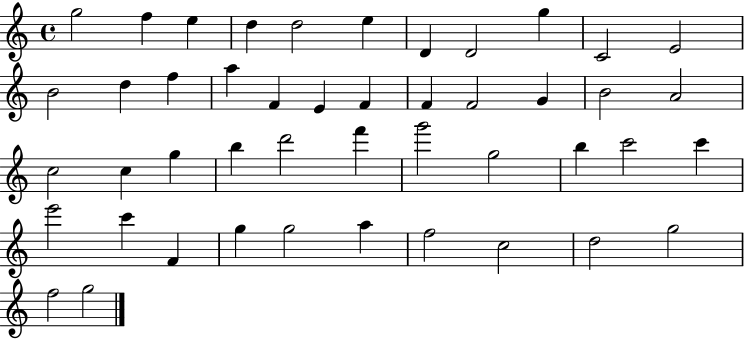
X:1
T:
M:C
L:1/8
K:C
g4 f2 e2 | d2 d4 e2 | D2 D4 g2 | C4 E4 |
B4 d2 f2 | a2 F2 E2 F2 | F2 F4 G2 | B4 A4 |
c4 c2 g2 | b2 d'4 f'2 | g'4 g4 | b2 c'4 c'2 |
e'4 c'2 F2 | g2 g4 a2 | f4 c4 | d4 g4 |
f4 g4 |]